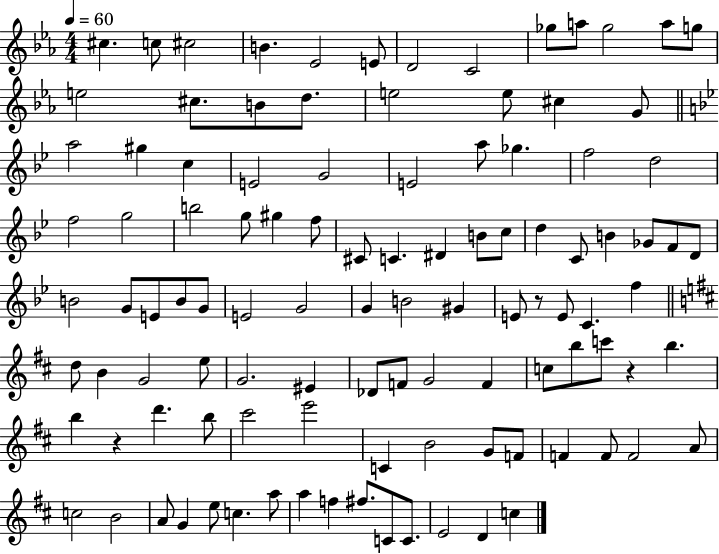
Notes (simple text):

C#5/q. C5/e C#5/h B4/q. Eb4/h E4/e D4/h C4/h Gb5/e A5/e Gb5/h A5/e G5/e E5/h C#5/e. B4/e D5/e. E5/h E5/e C#5/q G4/e A5/h G#5/q C5/q E4/h G4/h E4/h A5/e Gb5/q. F5/h D5/h F5/h G5/h B5/h G5/e G#5/q F5/e C#4/e C4/q. D#4/q B4/e C5/e D5/q C4/e B4/q Gb4/e F4/e D4/e B4/h G4/e E4/e B4/e G4/e E4/h G4/h G4/q B4/h G#4/q E4/e R/e E4/e C4/q. F5/q D5/e B4/q G4/h E5/e G4/h. E#4/q Db4/e F4/e G4/h F4/q C5/e B5/e C6/e R/q B5/q. B5/q R/q D6/q. B5/e C#6/h E6/h C4/q B4/h G4/e F4/e F4/q F4/e F4/h A4/e C5/h B4/h A4/e G4/q E5/e C5/q. A5/e A5/q F5/q F#5/e. C4/e C4/e. E4/h D4/q C5/q